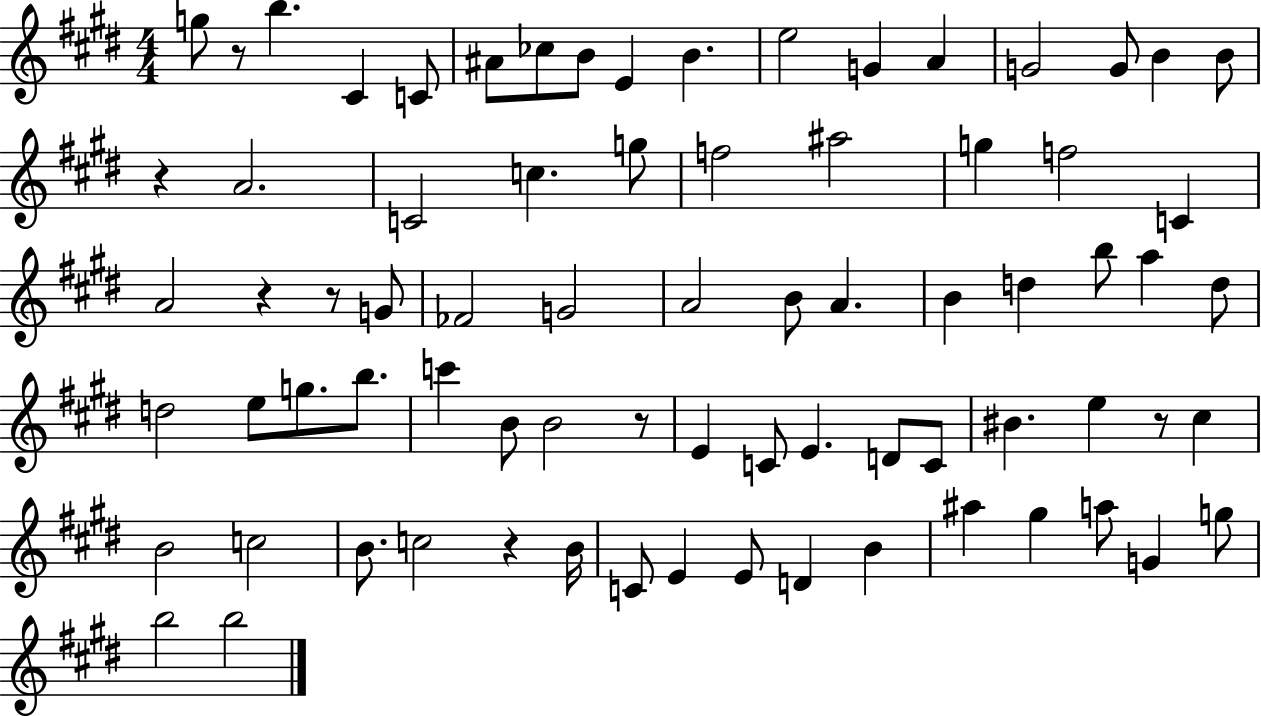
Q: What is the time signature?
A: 4/4